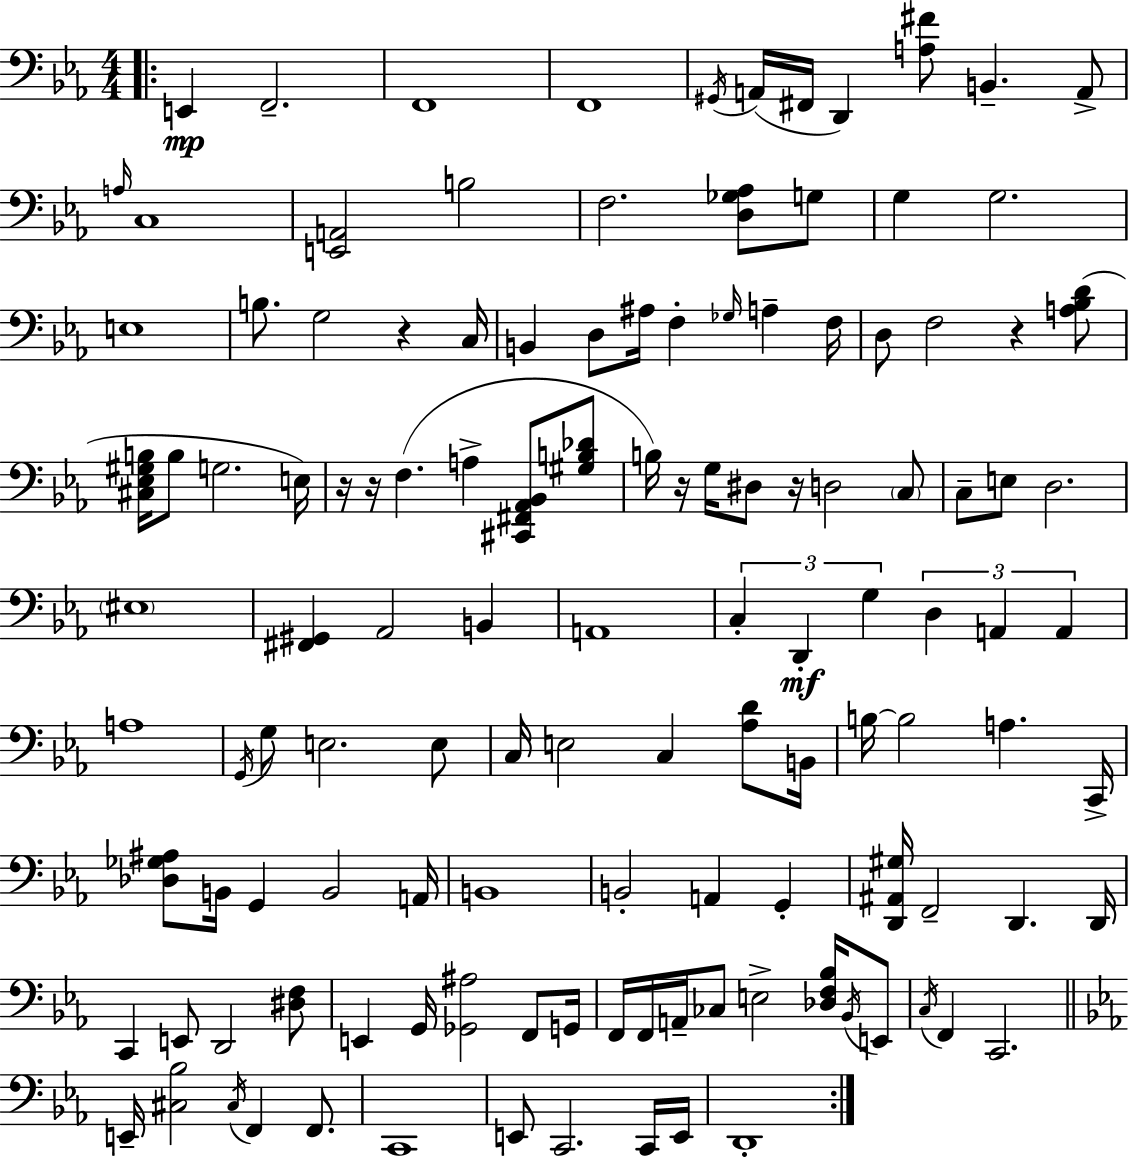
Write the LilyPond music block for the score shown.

{
  \clef bass
  \numericTimeSignature
  \time 4/4
  \key ees \major
  \repeat volta 2 { \bar ".|:" e,4\mp f,2.-- | f,1 | f,1 | \acciaccatura { gis,16 }( a,16 fis,16 d,4) <a fis'>8 b,4.-- a,8-> | \break \grace { a16 } c1 | <e, a,>2 b2 | f2. <d ges aes>8 g8 | g4 g2. | \break e1 | b8. g2 r4 c16 | b,4 d8 ais16 f4-. \grace { ges16 } a4-- f16 | d8 f2 r4 <a bes d'>8( | \break <cis ees gis b>16 b8 g2. e16) | r16 r16 f4.( a4-> <cis, fis, aes, bes,>8 <gis b des'>8 | b16) r16 g16 dis8 r16 d2 \parenthesize c8 | c8-- e8 d2. | \break \parenthesize eis1 | <fis, gis,>4 aes,2 b,4 | a,1 | \tuplet 3/2 { c4-. d,4-.\mf g4 } \tuplet 3/2 { d4 a,4 a,4 } | \break a1 | \acciaccatura { g,16 } g8 e2. e8 | c16 e2 c4 <aes d'>8 b,16 | b16~ b2 a4. c,16-> | \break <des ges ais>8 b,16 g,4 b,2 a,16 | b,1 | b,2-. a,4 g,4-. | <d, ais, gis>16 f,2-- d,4. d,16 | \break c,4 e,8 d,2 <dis f>8 | e,4 g,16 <ges, ais>2 f,8 g,16 | f,16 f,16 a,16-- ces8 e2-> <des f bes>16 \acciaccatura { bes,16 } e,8 | \acciaccatura { c16 } f,4 c,2. | \break \bar "||" \break \key c \minor e,16-- <cis bes>2 \acciaccatura { cis16 } f,4 f,8. | c,1 | e,8 c,2. c,16 e,16 | d,1-. | \break }
}